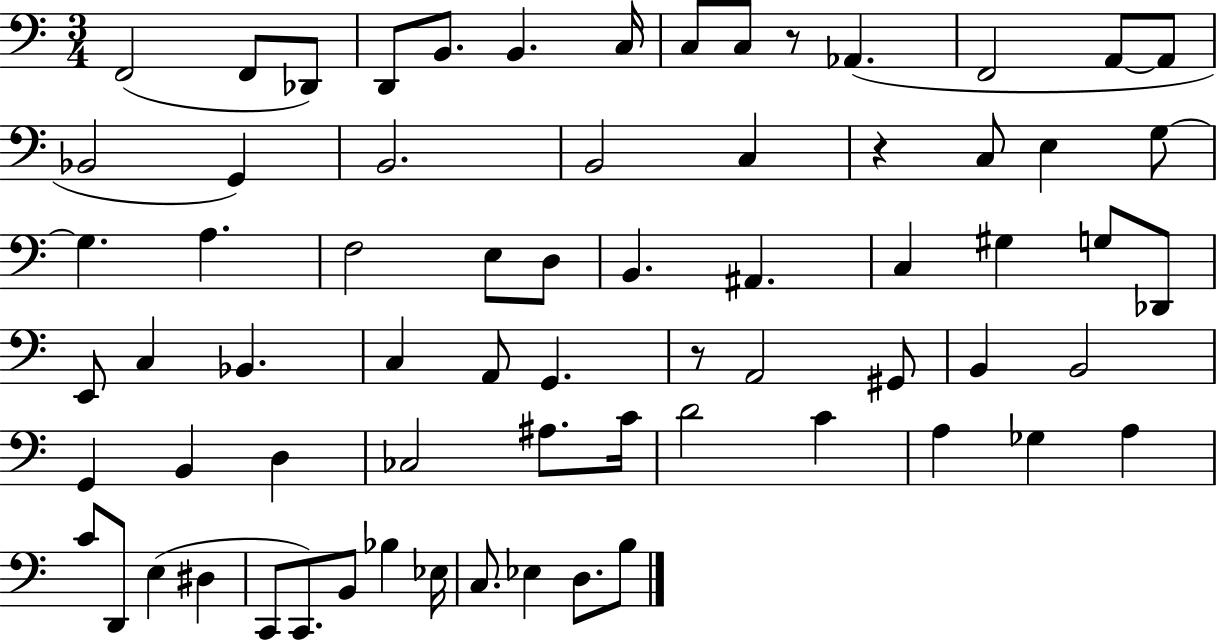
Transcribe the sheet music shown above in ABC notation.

X:1
T:
M:3/4
L:1/8
K:C clef=bass
(F,,4 F,, _D,,) | D,, B,,3/2 B,,3 C,/2 | C, C, z (_A,,3 | F,,4 A,,- A,, |
_B,,4 G,,2) | B,,6 | B,,4 C,2 | z2 C, E,2 G,- |
G,3 A,3 | F,4 E, D, | B,,3 ^A,,3 | C,2 ^G,2 =G, _D,, |
E,, C,2 _B,,3 | C,2 A,, G,,3 | z A,,4 ^G,, | B,,2 B,,4 |
G,,2 B,,2 D,2 | _C,4 ^A,3/2 =C/2 | D4 C2 | A,2 _G,2 A,2 |
C D,, (E,2 ^D,2 | C,, C,,3/2) B,, _B,2 _E,/2 | C,3/2 _E,2 D,3/2 B, |]